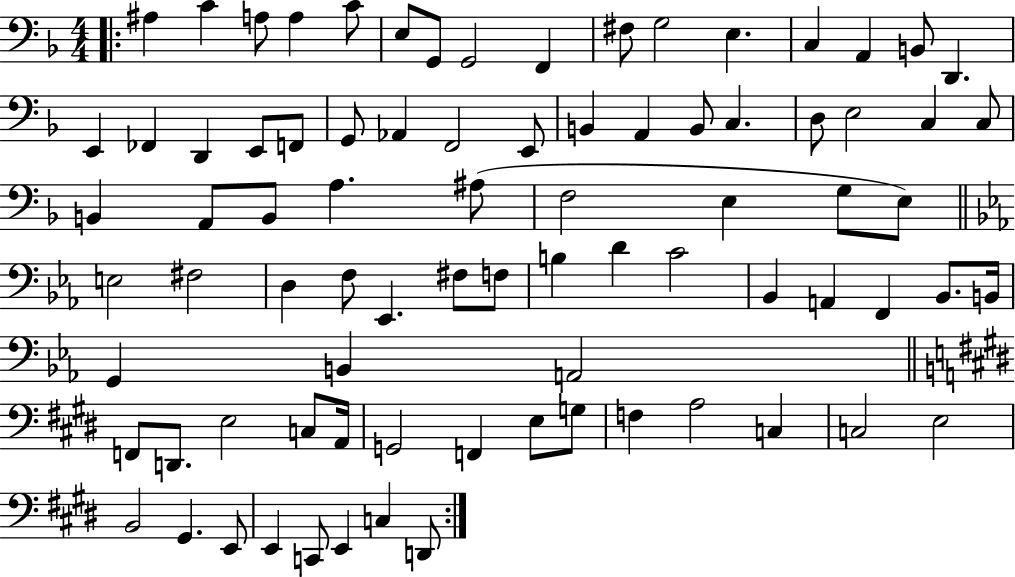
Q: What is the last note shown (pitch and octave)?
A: D2